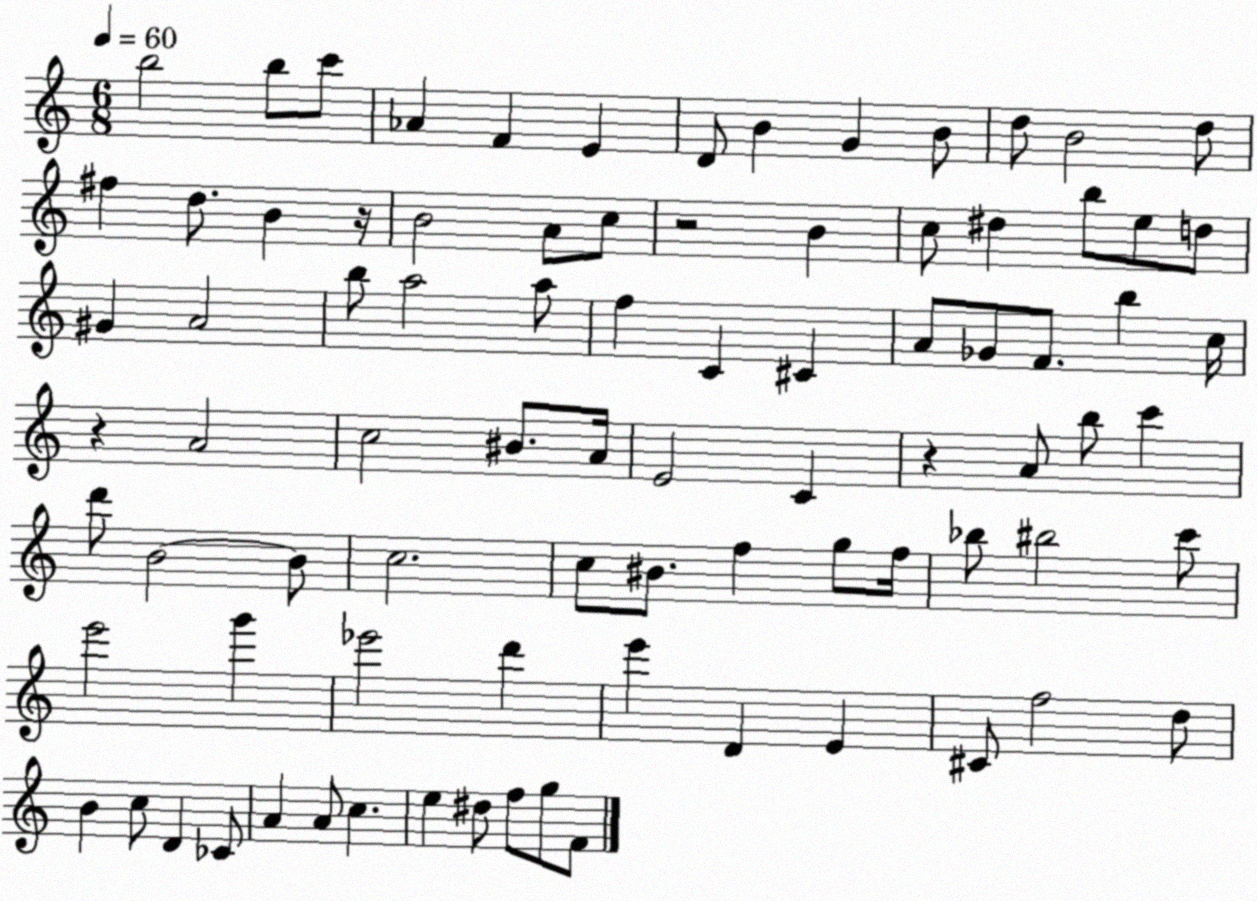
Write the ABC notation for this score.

X:1
T:
M:6/8
L:1/8
Q:1/4=60
K:C
b4 b c' | _A2 F2 E2 | D B2 G2 B | d B4 d |
^f2 d3/2 B2 z/2 | B4 A c | z4 B2 | c ^d2 b e =d |
^G2 A4 | b a4 a | f2 C2 ^C2 | A _G F3/2 b2 c/2 |
z2 A4 | c4 ^B3/2 A/2 | E4 C2 | z2 A b c'2 |
d' B4- B | c6 | c ^B3/2 f2 g f/2 | _b ^b4 c' |
e'4 g'2 | _e'4 d'2 | e'2 D2 E2 | ^C f4 d |
B2 c D2 _C | A2 A c3 | e2 ^d f g F |]